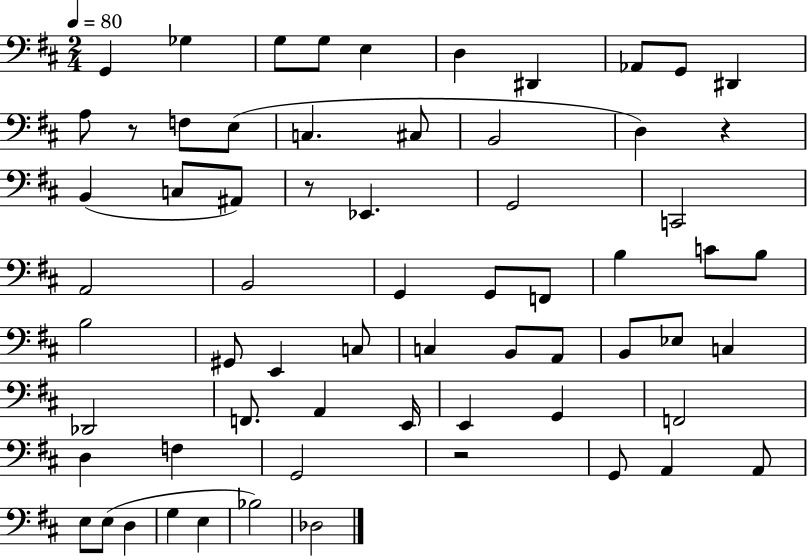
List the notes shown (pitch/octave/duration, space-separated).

G2/q Gb3/q G3/e G3/e E3/q D3/q D#2/q Ab2/e G2/e D#2/q A3/e R/e F3/e E3/e C3/q. C#3/e B2/h D3/q R/q B2/q C3/e A#2/e R/e Eb2/q. G2/h C2/h A2/h B2/h G2/q G2/e F2/e B3/q C4/e B3/e B3/h G#2/e E2/q C3/e C3/q B2/e A2/e B2/e Eb3/e C3/q Db2/h F2/e. A2/q E2/s E2/q G2/q F2/h D3/q F3/q G2/h R/h G2/e A2/q A2/e E3/e E3/e D3/q G3/q E3/q Bb3/h Db3/h